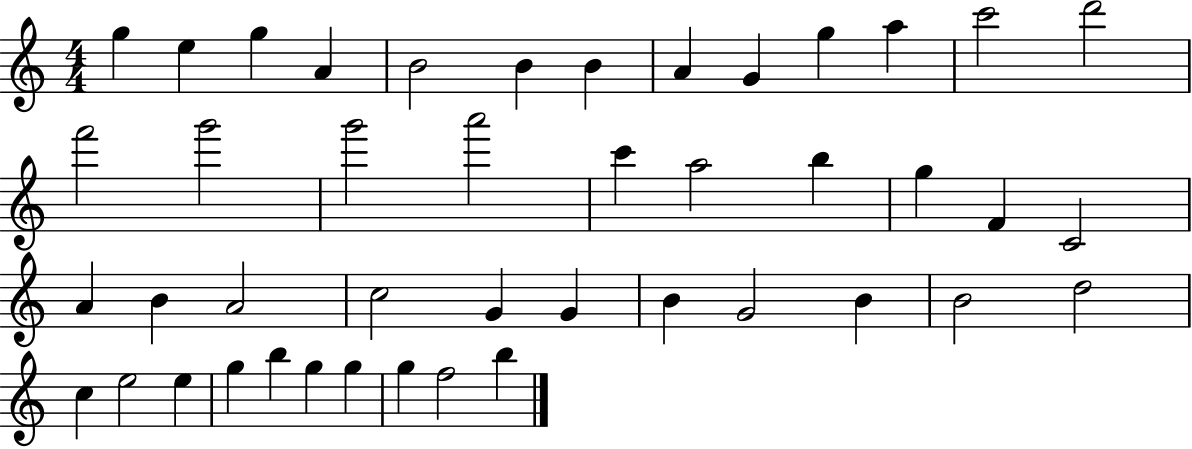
{
  \clef treble
  \numericTimeSignature
  \time 4/4
  \key c \major
  g''4 e''4 g''4 a'4 | b'2 b'4 b'4 | a'4 g'4 g''4 a''4 | c'''2 d'''2 | \break f'''2 g'''2 | g'''2 a'''2 | c'''4 a''2 b''4 | g''4 f'4 c'2 | \break a'4 b'4 a'2 | c''2 g'4 g'4 | b'4 g'2 b'4 | b'2 d''2 | \break c''4 e''2 e''4 | g''4 b''4 g''4 g''4 | g''4 f''2 b''4 | \bar "|."
}